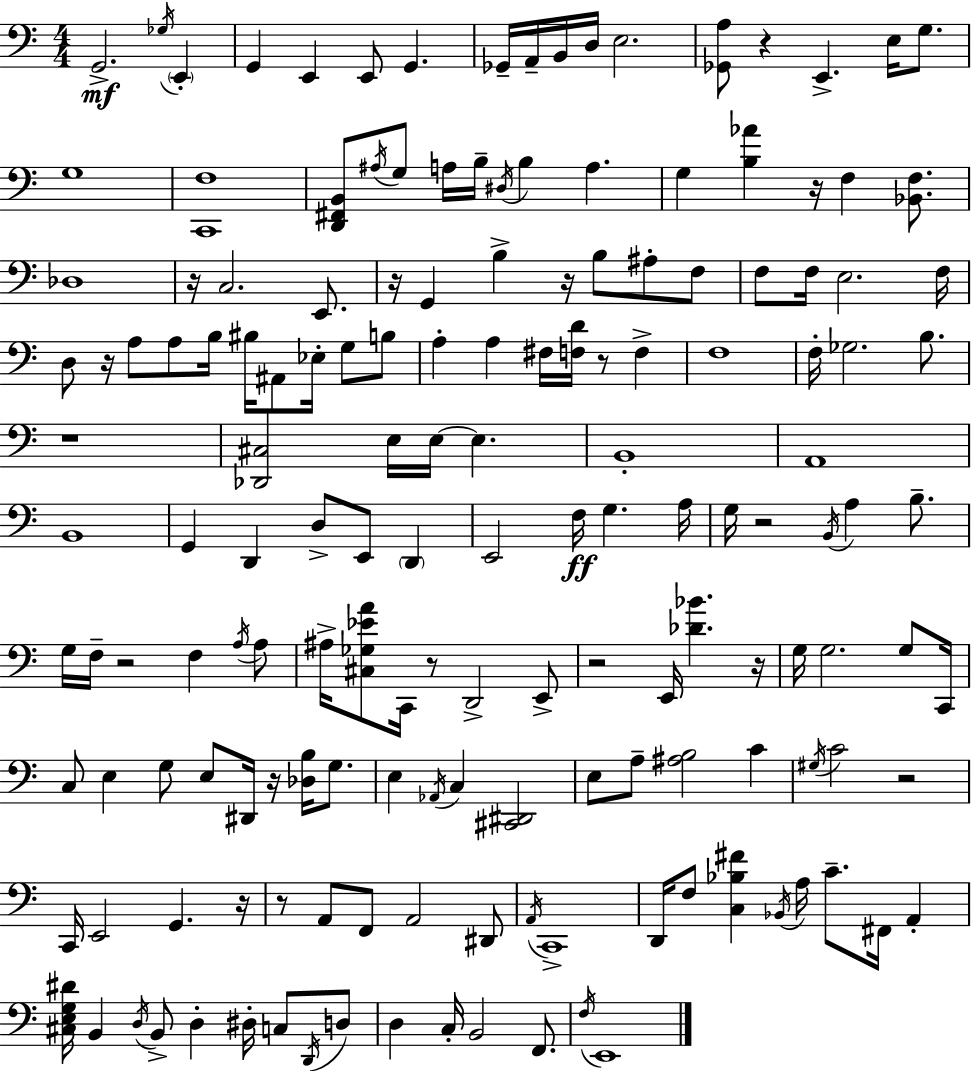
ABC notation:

X:1
T:
M:4/4
L:1/8
K:C clef=bass
!mf!!accent!G,,6 {/_G,/2} .E,,2 | G,,2 E,,2 E,, G,,3 | !tenuto!_G,,/2 !tenuto!A,,/2 B,,/2 D,/2 E,6 | [_G,,A,] z2 !accent!E,,3 E,/2 =G,3/2 |
G,8 | [C,,F,]8 | [D,,^F,,B,,] {/^A,/2} G, =A,/2 !tenuto!B,/2 {/^D,/2} B,2 =A,3 | G,2 [B,_A]2 z/2 F,2 [_B,,F,]3/2 |
_D,8 | z/2 C,6 E,,3/2 | z/2 G,,2 !accent!B,2 z/2 B, .^A, F, | F, F,/2 E,6 F,/2 |
D, z/2 A, A, B,/2 ^B,/2 ^A,, ._E,/2 G, =B, | .A,2 A,2 ^F,/2 [=F,D]/2 z !accent!=F,2 | F,8 | .F,/2 _G,6 B,3/2 |
z8 | [_D,,^C,]4 E,/2 E,/2- E,3 | .B,,8 | A,,8 |
B,,8 | G,,2 D,,2 !accent!D, E,, D,,2 | E,,4 !ff!F,/2 G,3 A,/2 | G,/2 z4 {/B,,/2} A,2 !tenuto!B,3/2 |
G,/2 !tenuto!F,/2 z4 F,2 {/A,/2} A, | !accent!^A,/2 [^C,_G,_E=A] =C,,/2 z !accent!D,,4 !accent!=E,, | z4 E,,/2 [_D_B]3 z/2 | G,/2 G,6 G, C,,/2 |
C, E,2 G, E, ^D,,/2 z/2 [_D,B,]/2 G,3/2 | E,2 {/_A,,/2} C,2 [^C,,^D,,]4 | E, !tenuto!A, [^A,B,]4 C2 | {/^G,/2} C4 z4 |
C,,/2 E,,4 G,,3 z/2 | z A,, F,, A,,4 ^D,, | {/A,,/2} !accent!C,,8 | D,,/2 F, [C,_B,^F]2 {/_B,,/2} A,/2 !tenuto!C3/2 ^F,,/2 .A,,2 |
[^C,E,G,^D]/2 B,,2 {/=D,/2} !accent!B,, .=D,2 .^D,/2 =C, {/=D,,/2} =D, | D,2 .C,/2 B,,4 F,,3/2 | {/F,/2} E,,8 |]